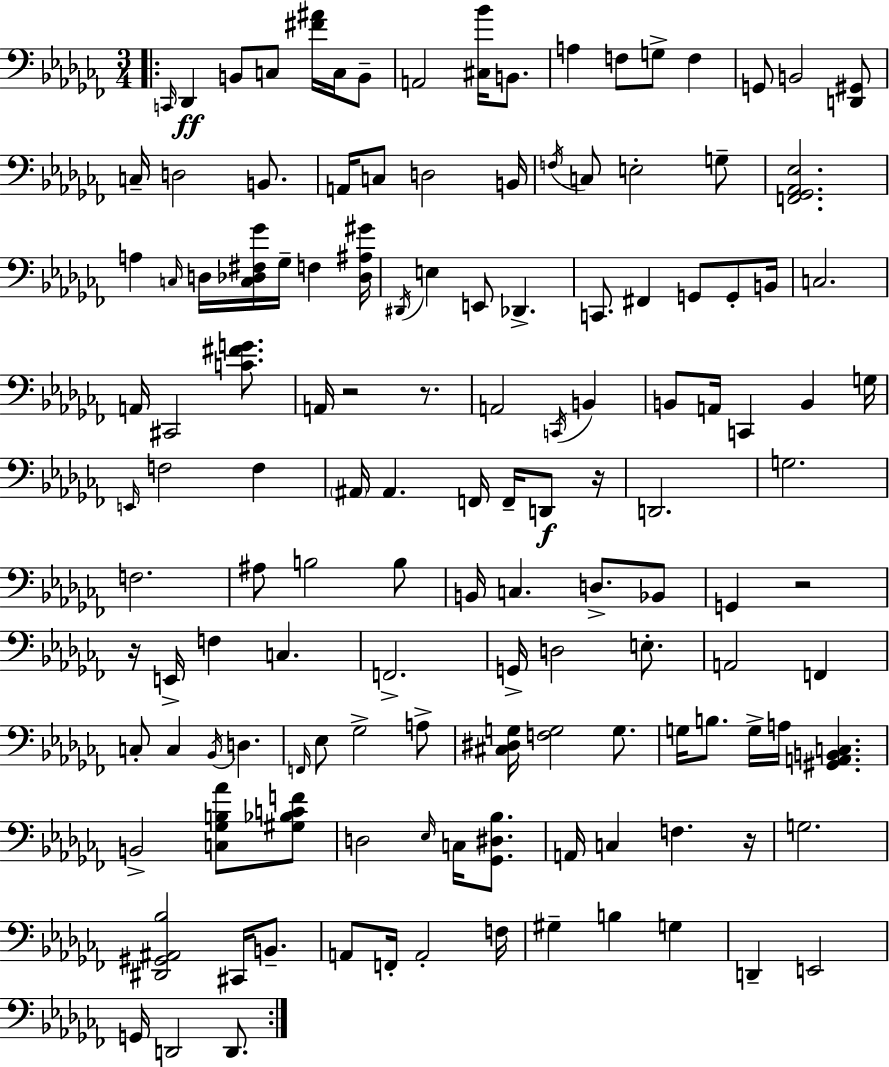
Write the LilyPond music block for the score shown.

{
  \clef bass
  \numericTimeSignature
  \time 3/4
  \key aes \minor
  \repeat volta 2 { \bar ".|:" \grace { c,16 }\ff des,4 b,8 c8 <fis' ais'>16 c16 b,8-- | a,2 <cis bes'>16 b,8. | a4 f8 g8-> f4 | g,8 b,2 <d, gis,>8 | \break c16-- d2 b,8. | a,16 c8 d2 b,16 | \acciaccatura { f16 } c8 e2-. g8-- | <f, ges, aes, ees>2. | \break a4 \grace { c16 } d16 <c des fis ges'>16 ges16-- f4 <des ais gis'>16 | \acciaccatura { dis,16 } e4 e,8 des,4.-> | c,8. fis,4 g,8 g,8-. b,16 | c2. | \break a,16 cis,2 <c' fis' g'>8. | a,16 r2 r8. | a,2 \acciaccatura { c,16 } b,4 | b,8 a,16 c,4 b,4 g16 | \break \grace { e,16 } f2 f4 | \parenthesize ais,16 ais,4. f,16 f,16-- d,8\f r16 | d,2. | g2. | \break f2. | ais8 b2 b8 | b,16 c4. d8.-> bes,8 | g,4 r2 | \break r16 e,16-> f4 c4. | f,2.-> | g,16-> d2 e8.-. | a,2 f,4 | \break c8-. c4 \acciaccatura { bes,16 } d4. | \grace { f,16 } ees8 ges2-> a8-> | <cis dis g>16 <f g>2 g8. | g16 b8. g16-> a16 <gis, a, b, c>4. | \break b,2-> <c ges b aes'>8 <gis bes c' f'>8 | d2 \grace { ees16 } c16 <ges, dis bes>8. | a,16 c4 f4. r16 | g2. | \break <dis, gis, ais, bes>2 cis,16 b,8.-- | a,8 f,16-. a,2-. f16 | gis4-- b4 g4 | d,4-- e,2 | \break g,16 d,2 d,8. | }
}